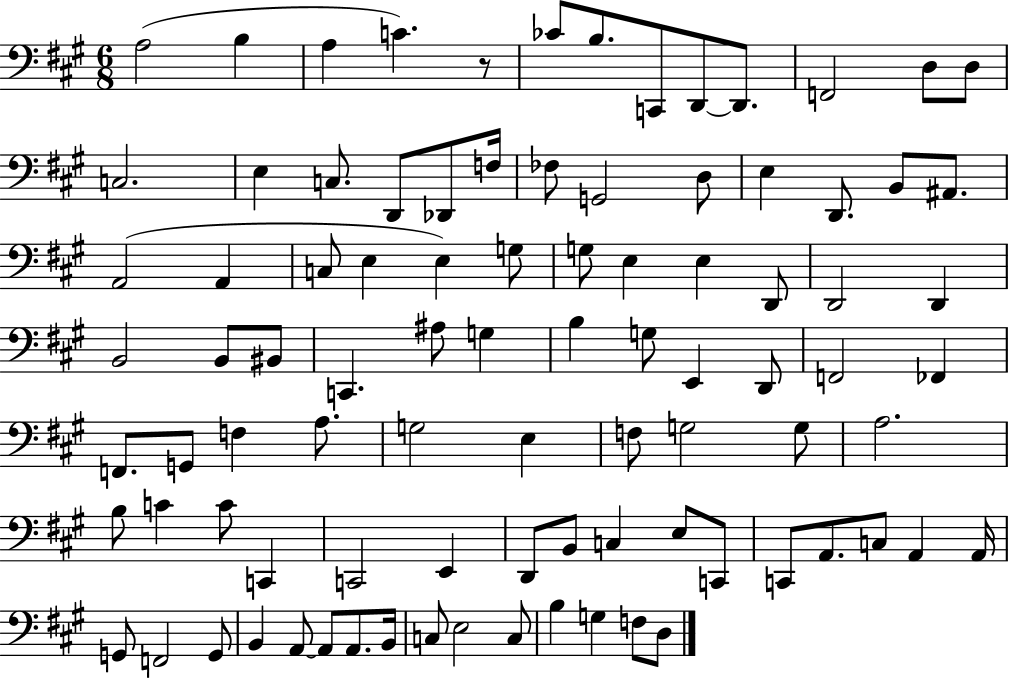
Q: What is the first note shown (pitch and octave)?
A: A3